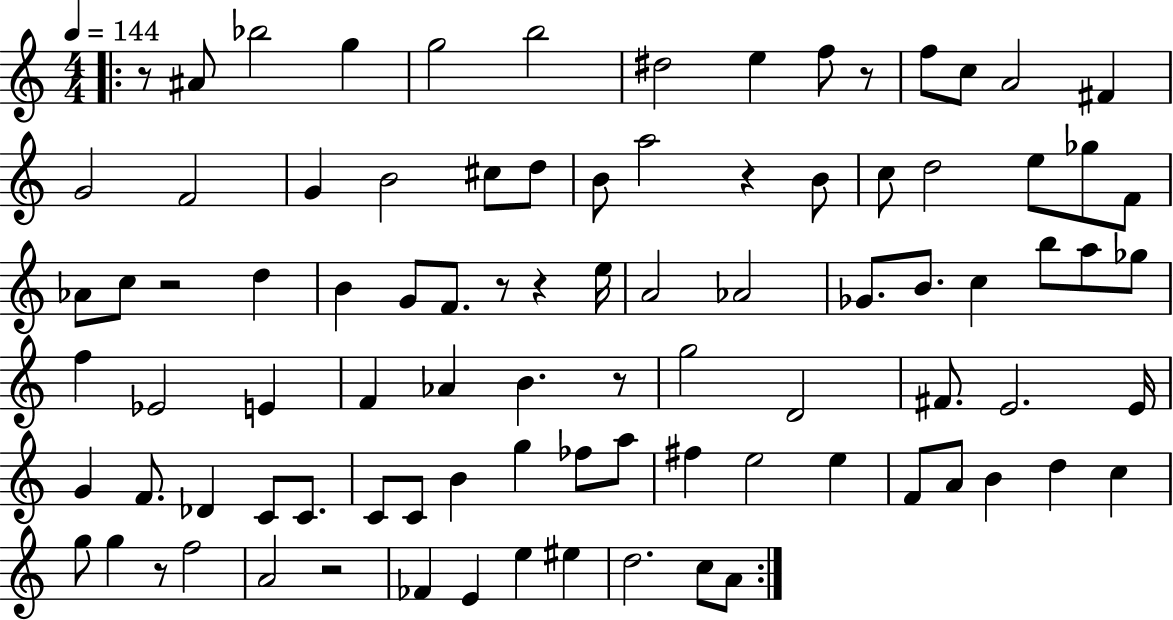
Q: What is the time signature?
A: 4/4